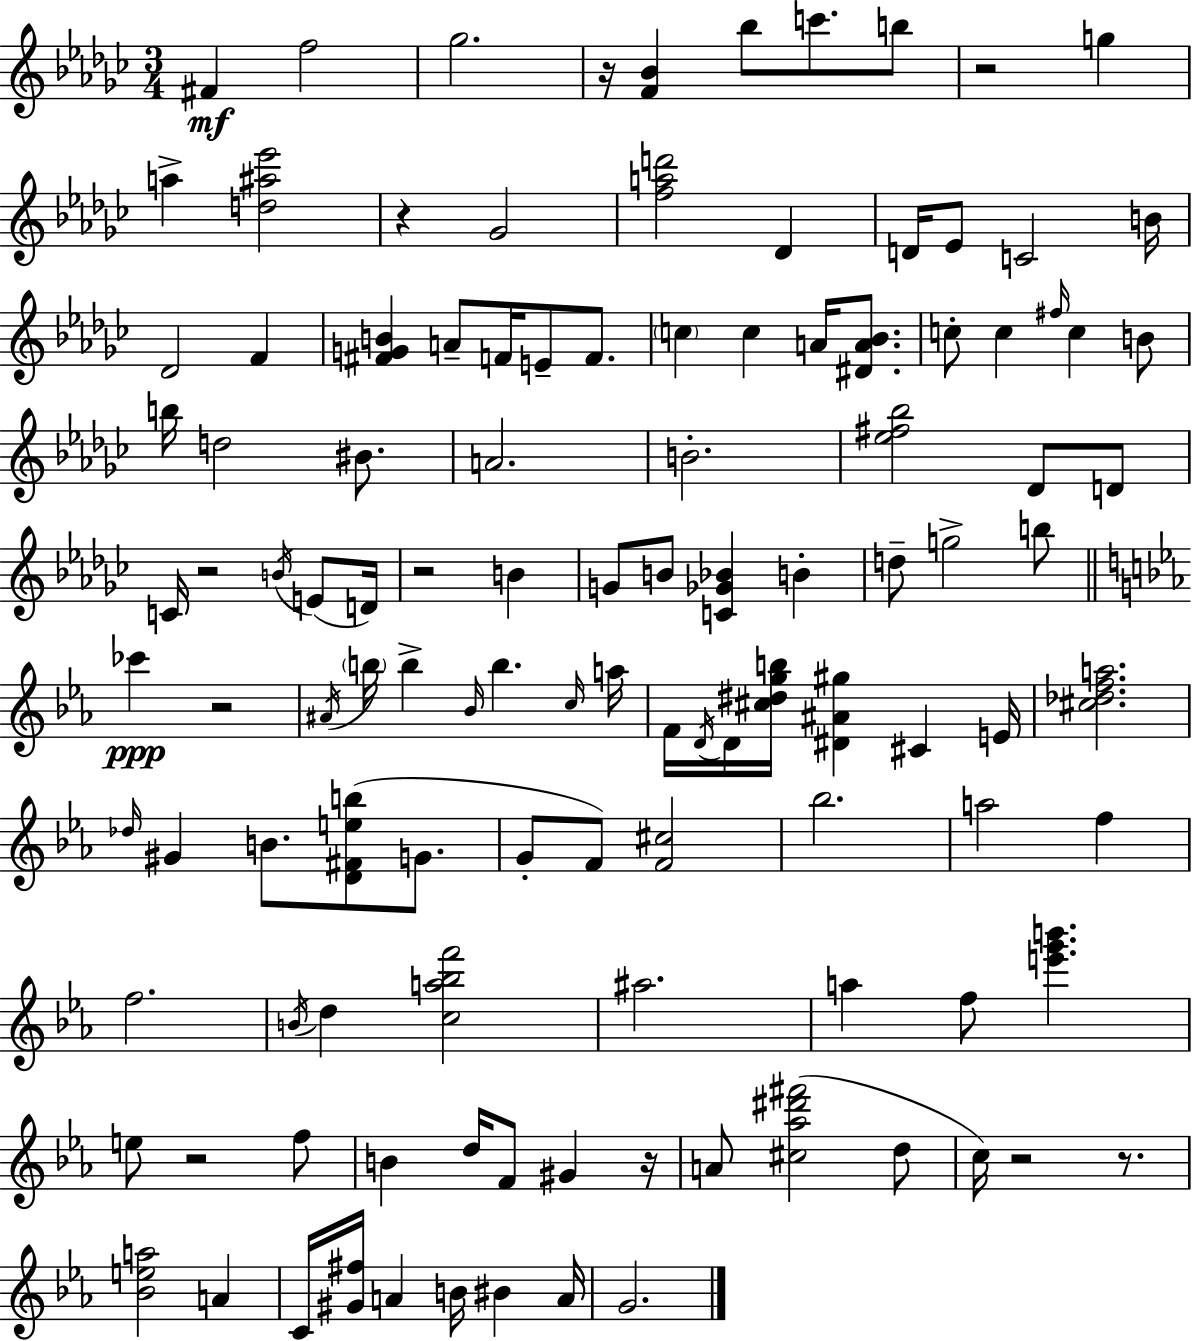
X:1
T:
M:3/4
L:1/8
K:Ebm
!mf!^F2 =f4 | g6 | z/2 [FB]2 b =c'3/2 =b | z4 =g2 |
!accent!=a2 [=d^ae']4 | z2 G4 | [f=a=d']4 _D2 | =D/2 E =C4 =B/2 |
D4 F2 | [^F=G=B]2 !tenuto!=A =F/2 !tenuto!=E =F3/2 | =c2 =c2 =A/2 [^D=AB]3/2 | .=c =c2 {^f/2} =c2 =B |
=b/2 =d4 ^B3/2 | =A6 | .=B6 | [e^fb]4 D =D |
=C/2 z4 {/=B/2} (=E =D/2) | z4 =B2 | =G =B [=C_G_B]2 .=B2 | !tenuto!=d !accent!=g4 =b ||
K:Cm
!ppp!_c'2 z4 | {/^A/2} =b/2 !accent!=b2 {_B/2} =b3 {c/2} =a/2 | F/2 {/D/2} D/2 [^c^dg=b]/2 [^D^A^g]2 ^C2 =E/2 | [^c_df=a]6 |
{_d/2} ^G2 =B3/2 ([=D^F=e=b] =G3/2 | .G F) [F^c]4 | b6 | =a4 f2 |
f6 | {/=B/2} d2 [c=a_bf']4 | ^a6 | =a2 f [=e'g'=b']3 |
=e z4 f | =B2 d/2 F ^G2 z/2 | =A ([^c_a^d'^f']4 =d | c/2) z4 z3/2 |
[B=e=a]4 =A2 | C/2 [^G^f]/2 =A2 =B/2 ^B2 =A/2 | G6 |]